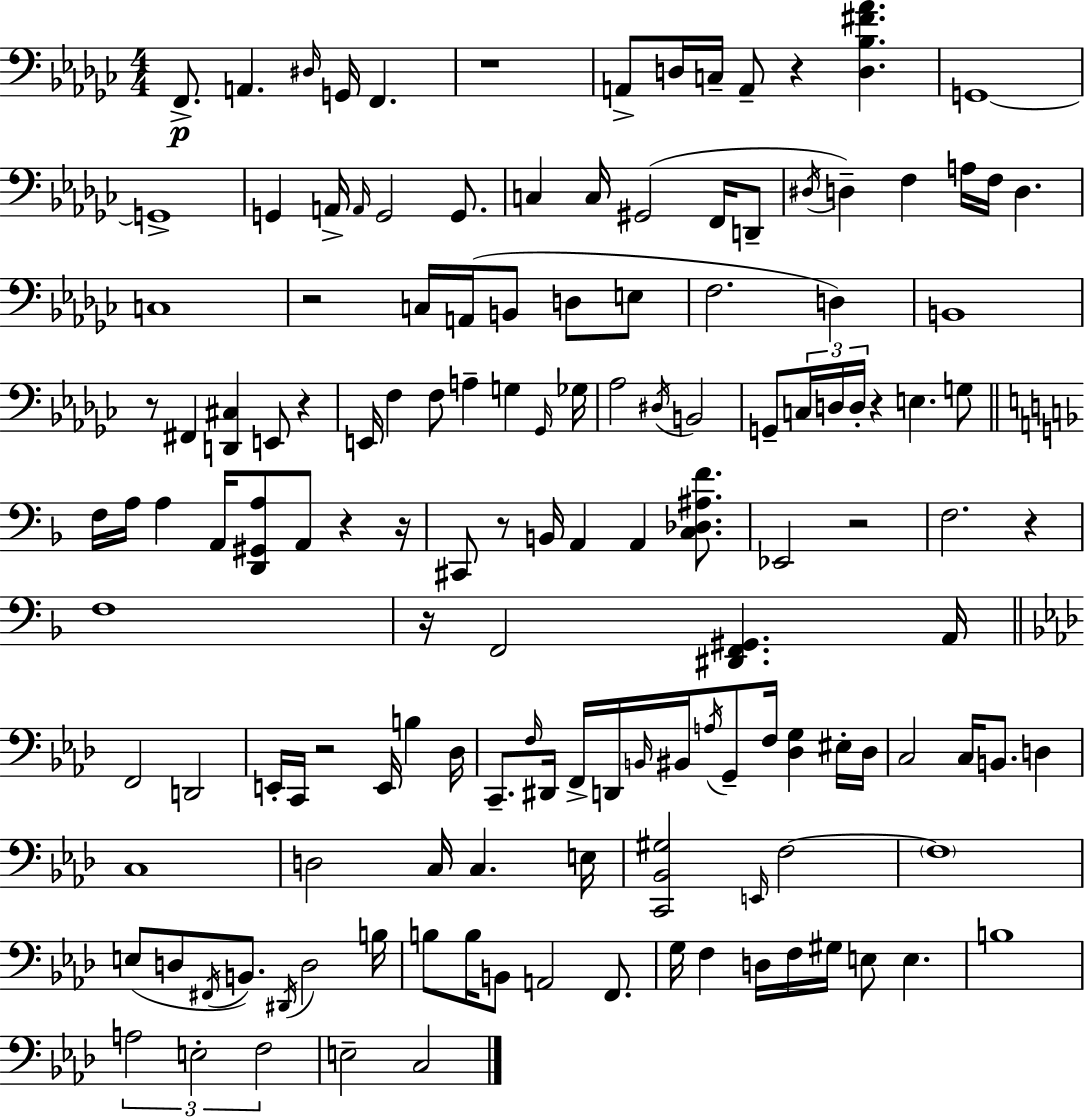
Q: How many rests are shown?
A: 13